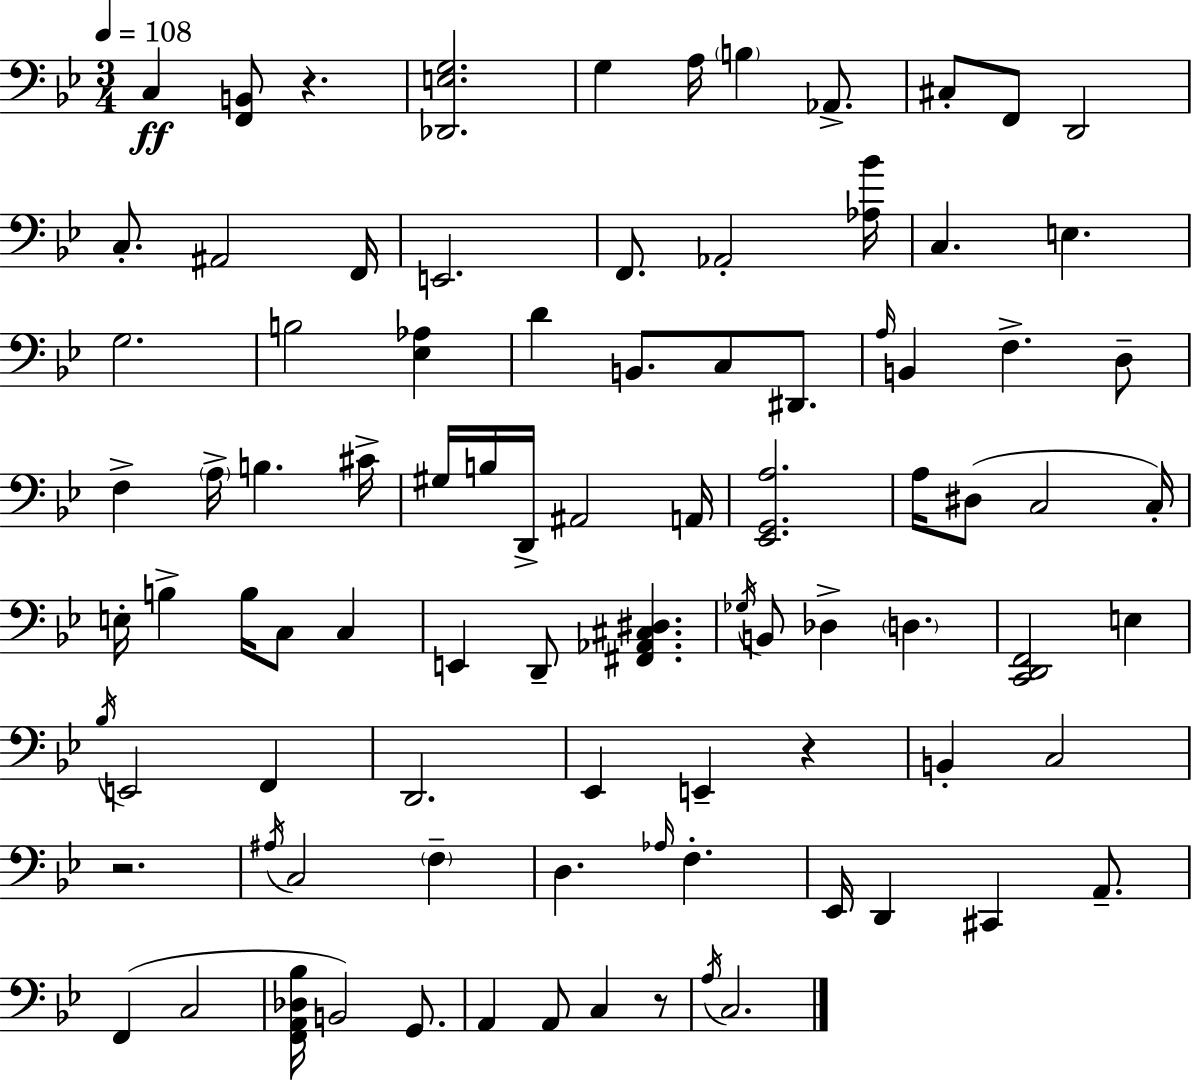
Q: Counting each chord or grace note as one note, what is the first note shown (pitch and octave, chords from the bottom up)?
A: C3